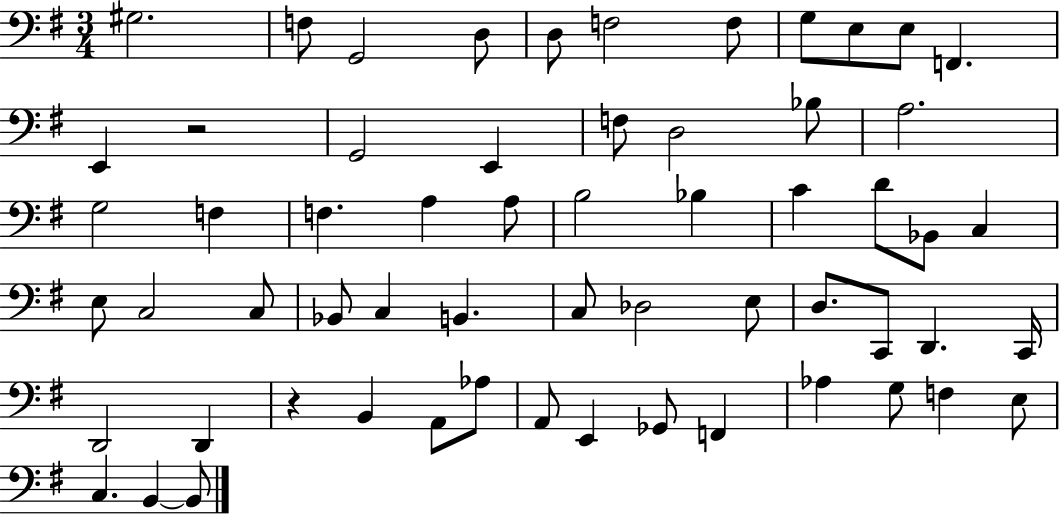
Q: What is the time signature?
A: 3/4